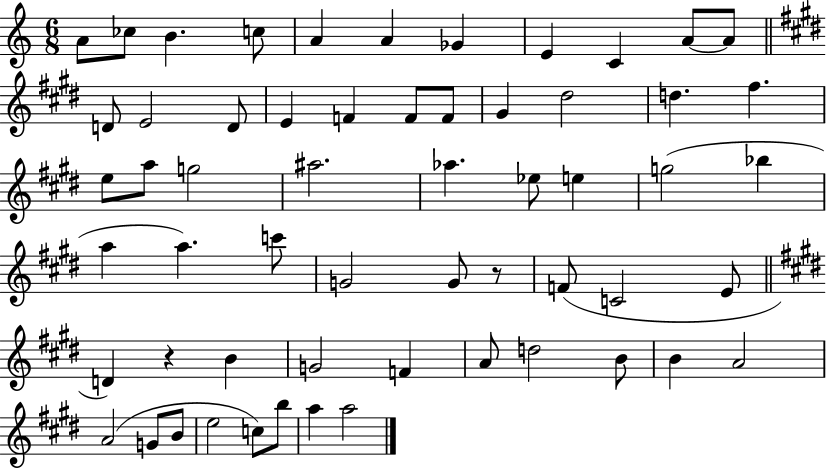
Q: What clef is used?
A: treble